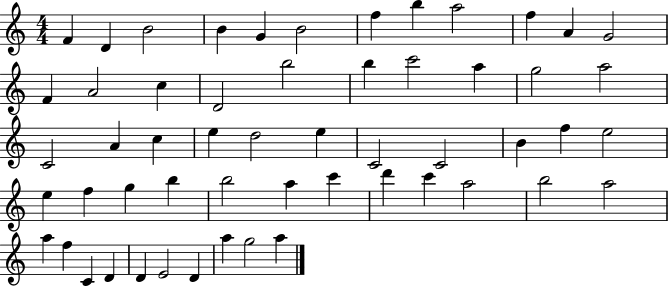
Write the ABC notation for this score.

X:1
T:
M:4/4
L:1/8
K:C
F2 D2 B4 | B2 G2 B4 | f2 b2 a4 | f2 A2 G4 |
F2 A4 c2 | D4 b4 | b2 c'4 a2 | g4 a4 |
C4 A2 c2 | e2 d4 e2 | C4 C4 | B2 f2 e4 |
e2 f2 g2 b2 | b4 a2 c'2 | d'2 c'2 a4 | b4 a4 |
a2 f2 C2 D2 | D2 E4 D2 | a2 g4 a2 |]